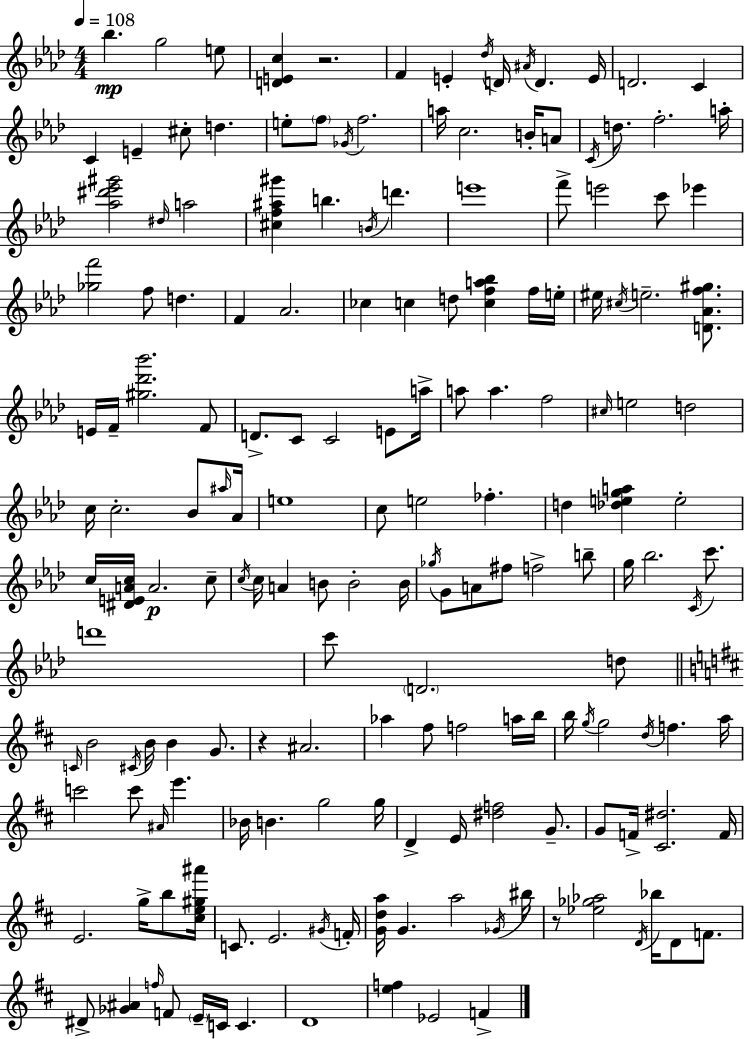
Bb5/q. G5/h E5/e [D4,E4,C5]/q R/h. F4/q E4/q {Db5/s} D4/s {A#4/s} D4/q. E4/s D4/h. C4/q C4/q E4/q C#5/e D5/q. E5/e F5/e {Gb4/s} F5/h. A5/s C5/h. B4/s A4/e {C4/s} D5/e. F5/h. A5/s [Ab5,D#6,Eb6,G#6]/h {D#5/s} A5/h [C#5,F5,A#5,G#6]/q B5/q. {B4/s} D6/q. E6/w F6/e E6/h C6/e Eb6/q [Gb5,F6]/h F5/e D5/q. F4/q Ab4/h. Cb5/q C5/q D5/e [C5,F5,A5,Bb5]/q F5/s E5/s E#5/s {C#5/s} E5/h. [D4,Ab4,F5,G#5]/e. E4/s F4/s [G#5,Db6,Bb6]/h. F4/e D4/e. C4/e C4/h E4/e A5/s A5/e A5/q. F5/h {C#5/s} E5/h D5/h C5/s C5/h. Bb4/e {A#5/s} Ab4/s E5/w C5/e E5/h Fb5/q. D5/q [Db5,E5,G5,A5]/q E5/h C5/s [D#4,E4,A4,C5]/s A4/h. C5/e {C5/s} C5/s A4/q B4/e B4/h B4/s {Gb5/s} G4/e A4/e F#5/e F5/h B5/e G5/s Bb5/h. {C4/s} C6/e. D6/w C6/e D4/h. D5/e {C4/s} B4/h {C#4/s} B4/s B4/q G4/e. R/q A#4/h. Ab5/q F#5/e F5/h A5/s B5/s B5/s {G5/s} G5/h {D5/s} F5/q. A5/s C6/h C6/e {A#4/s} E6/q. Bb4/s B4/q. G5/h G5/s D4/q E4/s [D#5,F5]/h G4/e. G4/e F4/s [C#4,D#5]/h. F4/s E4/h. G5/s B5/e [C#5,E5,G#5,A#6]/s C4/e. E4/h. {G#4/s} F4/s [G4,D5,A5]/s G4/q. A5/h {Gb4/s} B#5/s R/e [Eb5,Gb5,Ab5]/h {D4/s} Bb5/s D4/e F4/e. D#4/e [Gb4,A#4]/q {F5/s} F4/e E4/s C4/s C4/q. D4/w [E5,F5]/q Eb4/h F4/q